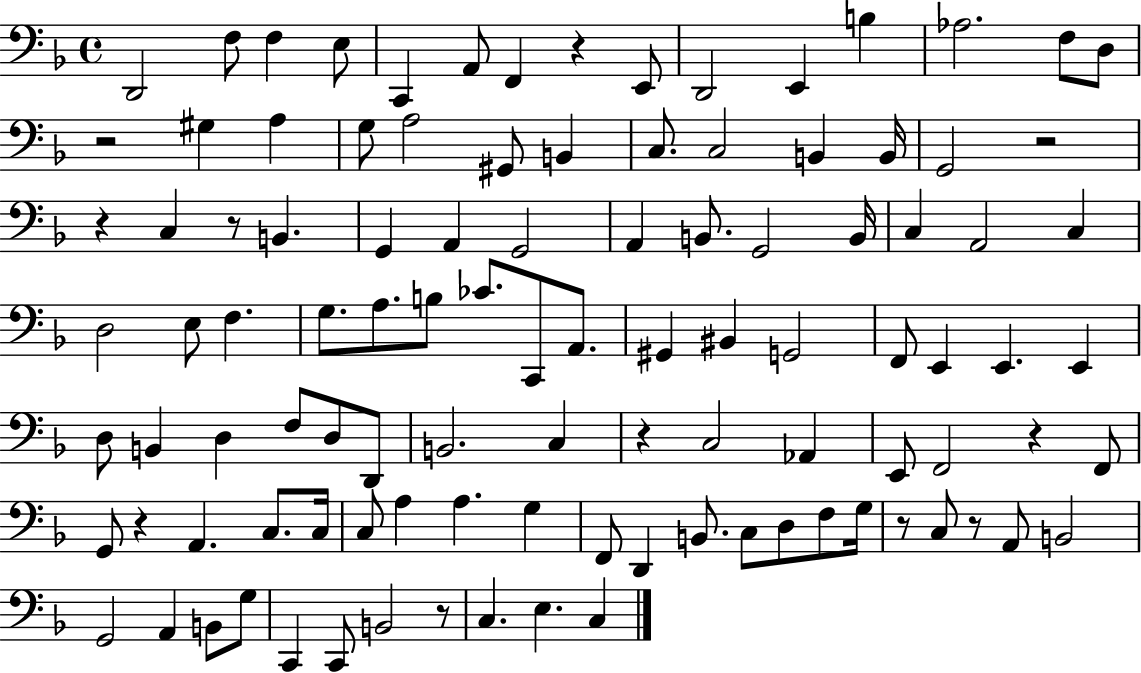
D2/h F3/e F3/q E3/e C2/q A2/e F2/q R/q E2/e D2/h E2/q B3/q Ab3/h. F3/e D3/e R/h G#3/q A3/q G3/e A3/h G#2/e B2/q C3/e. C3/h B2/q B2/s G2/h R/h R/q C3/q R/e B2/q. G2/q A2/q G2/h A2/q B2/e. G2/h B2/s C3/q A2/h C3/q D3/h E3/e F3/q. G3/e. A3/e. B3/e Cb4/e. C2/e A2/e. G#2/q B#2/q G2/h F2/e E2/q E2/q. E2/q D3/e B2/q D3/q F3/e D3/e D2/e B2/h. C3/q R/q C3/h Ab2/q E2/e F2/h R/q F2/e G2/e R/q A2/q. C3/e. C3/s C3/e A3/q A3/q. G3/q F2/e D2/q B2/e. C3/e D3/e F3/e G3/s R/e C3/e R/e A2/e B2/h G2/h A2/q B2/e G3/e C2/q C2/e B2/h R/e C3/q. E3/q. C3/q